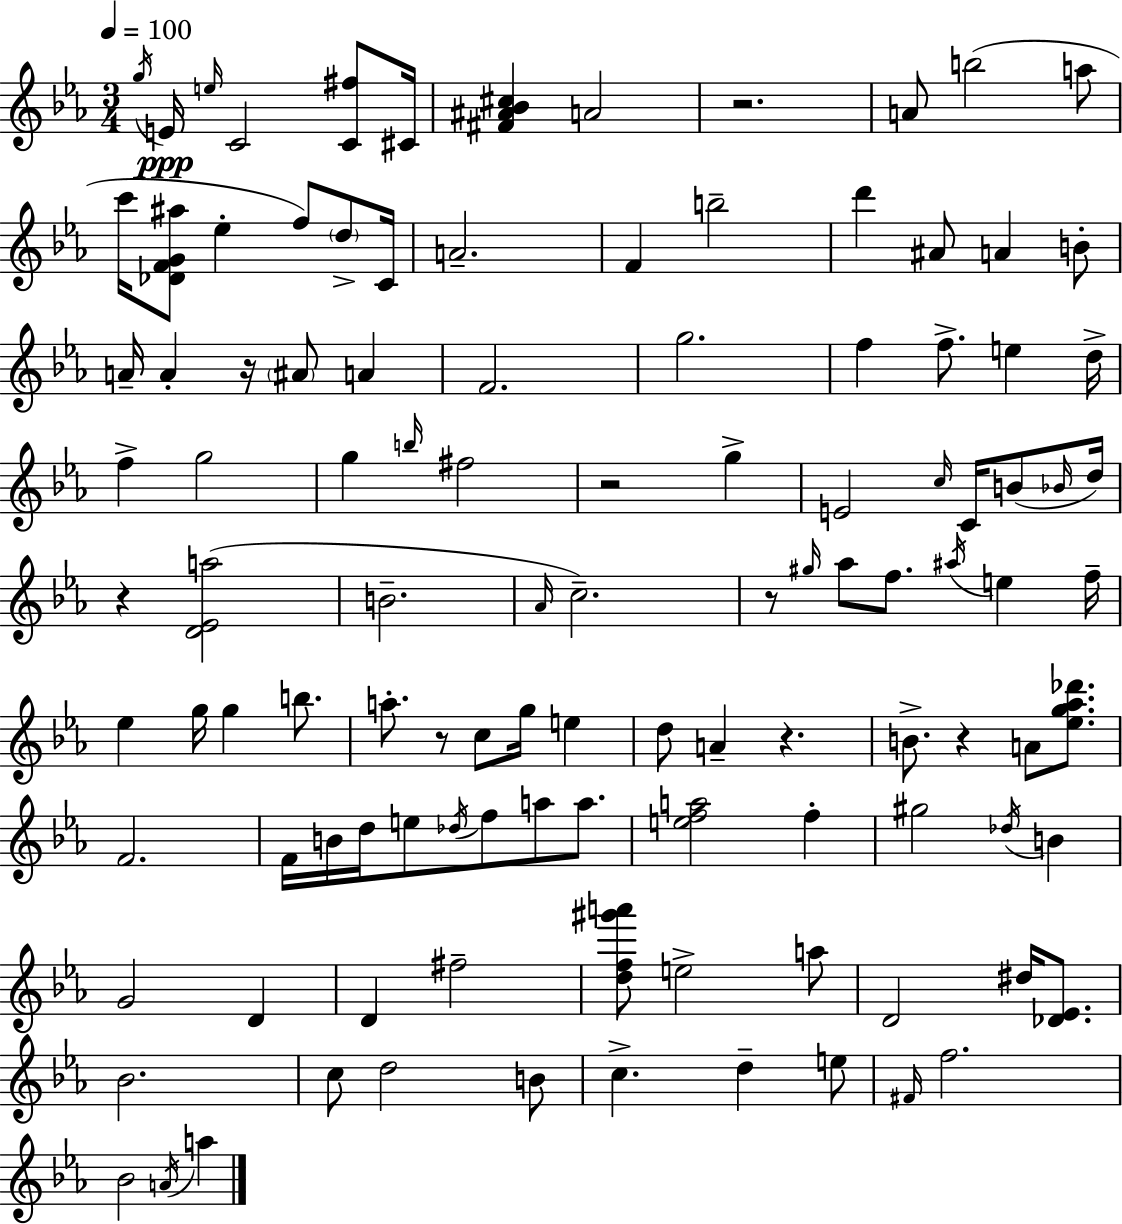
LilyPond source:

{
  \clef treble
  \numericTimeSignature
  \time 3/4
  \key c \minor
  \tempo 4 = 100
  \acciaccatura { g''16 }\ppp e'16 \grace { e''16 } c'2 <c' fis''>8 cis'16 | <fis' ais' bes' cis''>4 a'2 | r2. | a'8 b''2( a''8 | \break c'''16 <des' f' g' ais''>8 ees''4-. f''8) \parenthesize d''8-> c'16 | a'2.-- | f'4 b''2-- | d'''4 ais'8 a'4 b'8-. | \break a'16-- a'4-. r16 \parenthesize ais'8 a'4 | f'2. | g''2. | f''4 f''8.-> e''4 d''16-> | \break f''4-> g''2 | g''4 \grace { b''16 } fis''2 | r2 g''4-> | e'2 \grace { c''16 } c'16 b'8( \grace { bes'16 } d''16) | \break r4 <d' ees' a''>2( | b'2.-- | \grace { aes'16 } c''2.--) | r8 \grace { gis''16 } aes''8 f''8. \acciaccatura { ais''16 } e''4 f''16-- | \break ees''4 g''16 g''4 b''8. | a''8.-. r8 c''8 g''16 e''4 | d''8 a'4-- r4. | b'8.-> r4 a'8 <ees'' g'' aes'' des'''>8. | \break f'2. | f'16 b'16 d''16 e''8 \acciaccatura { des''16 } f''8 a''8 a''8. | <e'' f'' a''>2 f''4-. | gis''2 \acciaccatura { des''16 } b'4 | \break g'2 d'4 | d'4 fis''2-- | <d'' f'' gis''' a'''>8 e''2-> a''8 | d'2 dis''16 <des' ees'>8. | \break bes'2. | c''8 d''2 b'8 | c''4.-> d''4-- e''8 | \grace { fis'16 } f''2. | \break bes'2 \acciaccatura { a'16 } a''4 | \bar "|."
}